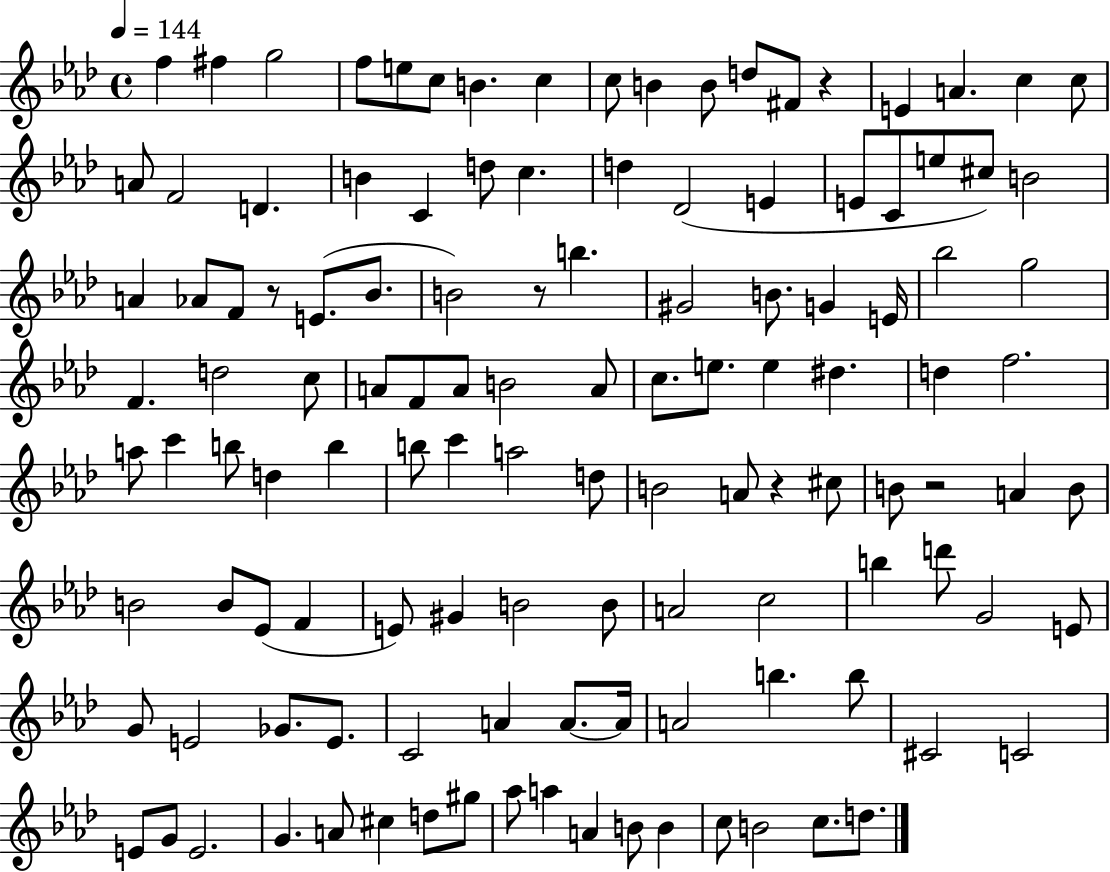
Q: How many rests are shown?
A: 5